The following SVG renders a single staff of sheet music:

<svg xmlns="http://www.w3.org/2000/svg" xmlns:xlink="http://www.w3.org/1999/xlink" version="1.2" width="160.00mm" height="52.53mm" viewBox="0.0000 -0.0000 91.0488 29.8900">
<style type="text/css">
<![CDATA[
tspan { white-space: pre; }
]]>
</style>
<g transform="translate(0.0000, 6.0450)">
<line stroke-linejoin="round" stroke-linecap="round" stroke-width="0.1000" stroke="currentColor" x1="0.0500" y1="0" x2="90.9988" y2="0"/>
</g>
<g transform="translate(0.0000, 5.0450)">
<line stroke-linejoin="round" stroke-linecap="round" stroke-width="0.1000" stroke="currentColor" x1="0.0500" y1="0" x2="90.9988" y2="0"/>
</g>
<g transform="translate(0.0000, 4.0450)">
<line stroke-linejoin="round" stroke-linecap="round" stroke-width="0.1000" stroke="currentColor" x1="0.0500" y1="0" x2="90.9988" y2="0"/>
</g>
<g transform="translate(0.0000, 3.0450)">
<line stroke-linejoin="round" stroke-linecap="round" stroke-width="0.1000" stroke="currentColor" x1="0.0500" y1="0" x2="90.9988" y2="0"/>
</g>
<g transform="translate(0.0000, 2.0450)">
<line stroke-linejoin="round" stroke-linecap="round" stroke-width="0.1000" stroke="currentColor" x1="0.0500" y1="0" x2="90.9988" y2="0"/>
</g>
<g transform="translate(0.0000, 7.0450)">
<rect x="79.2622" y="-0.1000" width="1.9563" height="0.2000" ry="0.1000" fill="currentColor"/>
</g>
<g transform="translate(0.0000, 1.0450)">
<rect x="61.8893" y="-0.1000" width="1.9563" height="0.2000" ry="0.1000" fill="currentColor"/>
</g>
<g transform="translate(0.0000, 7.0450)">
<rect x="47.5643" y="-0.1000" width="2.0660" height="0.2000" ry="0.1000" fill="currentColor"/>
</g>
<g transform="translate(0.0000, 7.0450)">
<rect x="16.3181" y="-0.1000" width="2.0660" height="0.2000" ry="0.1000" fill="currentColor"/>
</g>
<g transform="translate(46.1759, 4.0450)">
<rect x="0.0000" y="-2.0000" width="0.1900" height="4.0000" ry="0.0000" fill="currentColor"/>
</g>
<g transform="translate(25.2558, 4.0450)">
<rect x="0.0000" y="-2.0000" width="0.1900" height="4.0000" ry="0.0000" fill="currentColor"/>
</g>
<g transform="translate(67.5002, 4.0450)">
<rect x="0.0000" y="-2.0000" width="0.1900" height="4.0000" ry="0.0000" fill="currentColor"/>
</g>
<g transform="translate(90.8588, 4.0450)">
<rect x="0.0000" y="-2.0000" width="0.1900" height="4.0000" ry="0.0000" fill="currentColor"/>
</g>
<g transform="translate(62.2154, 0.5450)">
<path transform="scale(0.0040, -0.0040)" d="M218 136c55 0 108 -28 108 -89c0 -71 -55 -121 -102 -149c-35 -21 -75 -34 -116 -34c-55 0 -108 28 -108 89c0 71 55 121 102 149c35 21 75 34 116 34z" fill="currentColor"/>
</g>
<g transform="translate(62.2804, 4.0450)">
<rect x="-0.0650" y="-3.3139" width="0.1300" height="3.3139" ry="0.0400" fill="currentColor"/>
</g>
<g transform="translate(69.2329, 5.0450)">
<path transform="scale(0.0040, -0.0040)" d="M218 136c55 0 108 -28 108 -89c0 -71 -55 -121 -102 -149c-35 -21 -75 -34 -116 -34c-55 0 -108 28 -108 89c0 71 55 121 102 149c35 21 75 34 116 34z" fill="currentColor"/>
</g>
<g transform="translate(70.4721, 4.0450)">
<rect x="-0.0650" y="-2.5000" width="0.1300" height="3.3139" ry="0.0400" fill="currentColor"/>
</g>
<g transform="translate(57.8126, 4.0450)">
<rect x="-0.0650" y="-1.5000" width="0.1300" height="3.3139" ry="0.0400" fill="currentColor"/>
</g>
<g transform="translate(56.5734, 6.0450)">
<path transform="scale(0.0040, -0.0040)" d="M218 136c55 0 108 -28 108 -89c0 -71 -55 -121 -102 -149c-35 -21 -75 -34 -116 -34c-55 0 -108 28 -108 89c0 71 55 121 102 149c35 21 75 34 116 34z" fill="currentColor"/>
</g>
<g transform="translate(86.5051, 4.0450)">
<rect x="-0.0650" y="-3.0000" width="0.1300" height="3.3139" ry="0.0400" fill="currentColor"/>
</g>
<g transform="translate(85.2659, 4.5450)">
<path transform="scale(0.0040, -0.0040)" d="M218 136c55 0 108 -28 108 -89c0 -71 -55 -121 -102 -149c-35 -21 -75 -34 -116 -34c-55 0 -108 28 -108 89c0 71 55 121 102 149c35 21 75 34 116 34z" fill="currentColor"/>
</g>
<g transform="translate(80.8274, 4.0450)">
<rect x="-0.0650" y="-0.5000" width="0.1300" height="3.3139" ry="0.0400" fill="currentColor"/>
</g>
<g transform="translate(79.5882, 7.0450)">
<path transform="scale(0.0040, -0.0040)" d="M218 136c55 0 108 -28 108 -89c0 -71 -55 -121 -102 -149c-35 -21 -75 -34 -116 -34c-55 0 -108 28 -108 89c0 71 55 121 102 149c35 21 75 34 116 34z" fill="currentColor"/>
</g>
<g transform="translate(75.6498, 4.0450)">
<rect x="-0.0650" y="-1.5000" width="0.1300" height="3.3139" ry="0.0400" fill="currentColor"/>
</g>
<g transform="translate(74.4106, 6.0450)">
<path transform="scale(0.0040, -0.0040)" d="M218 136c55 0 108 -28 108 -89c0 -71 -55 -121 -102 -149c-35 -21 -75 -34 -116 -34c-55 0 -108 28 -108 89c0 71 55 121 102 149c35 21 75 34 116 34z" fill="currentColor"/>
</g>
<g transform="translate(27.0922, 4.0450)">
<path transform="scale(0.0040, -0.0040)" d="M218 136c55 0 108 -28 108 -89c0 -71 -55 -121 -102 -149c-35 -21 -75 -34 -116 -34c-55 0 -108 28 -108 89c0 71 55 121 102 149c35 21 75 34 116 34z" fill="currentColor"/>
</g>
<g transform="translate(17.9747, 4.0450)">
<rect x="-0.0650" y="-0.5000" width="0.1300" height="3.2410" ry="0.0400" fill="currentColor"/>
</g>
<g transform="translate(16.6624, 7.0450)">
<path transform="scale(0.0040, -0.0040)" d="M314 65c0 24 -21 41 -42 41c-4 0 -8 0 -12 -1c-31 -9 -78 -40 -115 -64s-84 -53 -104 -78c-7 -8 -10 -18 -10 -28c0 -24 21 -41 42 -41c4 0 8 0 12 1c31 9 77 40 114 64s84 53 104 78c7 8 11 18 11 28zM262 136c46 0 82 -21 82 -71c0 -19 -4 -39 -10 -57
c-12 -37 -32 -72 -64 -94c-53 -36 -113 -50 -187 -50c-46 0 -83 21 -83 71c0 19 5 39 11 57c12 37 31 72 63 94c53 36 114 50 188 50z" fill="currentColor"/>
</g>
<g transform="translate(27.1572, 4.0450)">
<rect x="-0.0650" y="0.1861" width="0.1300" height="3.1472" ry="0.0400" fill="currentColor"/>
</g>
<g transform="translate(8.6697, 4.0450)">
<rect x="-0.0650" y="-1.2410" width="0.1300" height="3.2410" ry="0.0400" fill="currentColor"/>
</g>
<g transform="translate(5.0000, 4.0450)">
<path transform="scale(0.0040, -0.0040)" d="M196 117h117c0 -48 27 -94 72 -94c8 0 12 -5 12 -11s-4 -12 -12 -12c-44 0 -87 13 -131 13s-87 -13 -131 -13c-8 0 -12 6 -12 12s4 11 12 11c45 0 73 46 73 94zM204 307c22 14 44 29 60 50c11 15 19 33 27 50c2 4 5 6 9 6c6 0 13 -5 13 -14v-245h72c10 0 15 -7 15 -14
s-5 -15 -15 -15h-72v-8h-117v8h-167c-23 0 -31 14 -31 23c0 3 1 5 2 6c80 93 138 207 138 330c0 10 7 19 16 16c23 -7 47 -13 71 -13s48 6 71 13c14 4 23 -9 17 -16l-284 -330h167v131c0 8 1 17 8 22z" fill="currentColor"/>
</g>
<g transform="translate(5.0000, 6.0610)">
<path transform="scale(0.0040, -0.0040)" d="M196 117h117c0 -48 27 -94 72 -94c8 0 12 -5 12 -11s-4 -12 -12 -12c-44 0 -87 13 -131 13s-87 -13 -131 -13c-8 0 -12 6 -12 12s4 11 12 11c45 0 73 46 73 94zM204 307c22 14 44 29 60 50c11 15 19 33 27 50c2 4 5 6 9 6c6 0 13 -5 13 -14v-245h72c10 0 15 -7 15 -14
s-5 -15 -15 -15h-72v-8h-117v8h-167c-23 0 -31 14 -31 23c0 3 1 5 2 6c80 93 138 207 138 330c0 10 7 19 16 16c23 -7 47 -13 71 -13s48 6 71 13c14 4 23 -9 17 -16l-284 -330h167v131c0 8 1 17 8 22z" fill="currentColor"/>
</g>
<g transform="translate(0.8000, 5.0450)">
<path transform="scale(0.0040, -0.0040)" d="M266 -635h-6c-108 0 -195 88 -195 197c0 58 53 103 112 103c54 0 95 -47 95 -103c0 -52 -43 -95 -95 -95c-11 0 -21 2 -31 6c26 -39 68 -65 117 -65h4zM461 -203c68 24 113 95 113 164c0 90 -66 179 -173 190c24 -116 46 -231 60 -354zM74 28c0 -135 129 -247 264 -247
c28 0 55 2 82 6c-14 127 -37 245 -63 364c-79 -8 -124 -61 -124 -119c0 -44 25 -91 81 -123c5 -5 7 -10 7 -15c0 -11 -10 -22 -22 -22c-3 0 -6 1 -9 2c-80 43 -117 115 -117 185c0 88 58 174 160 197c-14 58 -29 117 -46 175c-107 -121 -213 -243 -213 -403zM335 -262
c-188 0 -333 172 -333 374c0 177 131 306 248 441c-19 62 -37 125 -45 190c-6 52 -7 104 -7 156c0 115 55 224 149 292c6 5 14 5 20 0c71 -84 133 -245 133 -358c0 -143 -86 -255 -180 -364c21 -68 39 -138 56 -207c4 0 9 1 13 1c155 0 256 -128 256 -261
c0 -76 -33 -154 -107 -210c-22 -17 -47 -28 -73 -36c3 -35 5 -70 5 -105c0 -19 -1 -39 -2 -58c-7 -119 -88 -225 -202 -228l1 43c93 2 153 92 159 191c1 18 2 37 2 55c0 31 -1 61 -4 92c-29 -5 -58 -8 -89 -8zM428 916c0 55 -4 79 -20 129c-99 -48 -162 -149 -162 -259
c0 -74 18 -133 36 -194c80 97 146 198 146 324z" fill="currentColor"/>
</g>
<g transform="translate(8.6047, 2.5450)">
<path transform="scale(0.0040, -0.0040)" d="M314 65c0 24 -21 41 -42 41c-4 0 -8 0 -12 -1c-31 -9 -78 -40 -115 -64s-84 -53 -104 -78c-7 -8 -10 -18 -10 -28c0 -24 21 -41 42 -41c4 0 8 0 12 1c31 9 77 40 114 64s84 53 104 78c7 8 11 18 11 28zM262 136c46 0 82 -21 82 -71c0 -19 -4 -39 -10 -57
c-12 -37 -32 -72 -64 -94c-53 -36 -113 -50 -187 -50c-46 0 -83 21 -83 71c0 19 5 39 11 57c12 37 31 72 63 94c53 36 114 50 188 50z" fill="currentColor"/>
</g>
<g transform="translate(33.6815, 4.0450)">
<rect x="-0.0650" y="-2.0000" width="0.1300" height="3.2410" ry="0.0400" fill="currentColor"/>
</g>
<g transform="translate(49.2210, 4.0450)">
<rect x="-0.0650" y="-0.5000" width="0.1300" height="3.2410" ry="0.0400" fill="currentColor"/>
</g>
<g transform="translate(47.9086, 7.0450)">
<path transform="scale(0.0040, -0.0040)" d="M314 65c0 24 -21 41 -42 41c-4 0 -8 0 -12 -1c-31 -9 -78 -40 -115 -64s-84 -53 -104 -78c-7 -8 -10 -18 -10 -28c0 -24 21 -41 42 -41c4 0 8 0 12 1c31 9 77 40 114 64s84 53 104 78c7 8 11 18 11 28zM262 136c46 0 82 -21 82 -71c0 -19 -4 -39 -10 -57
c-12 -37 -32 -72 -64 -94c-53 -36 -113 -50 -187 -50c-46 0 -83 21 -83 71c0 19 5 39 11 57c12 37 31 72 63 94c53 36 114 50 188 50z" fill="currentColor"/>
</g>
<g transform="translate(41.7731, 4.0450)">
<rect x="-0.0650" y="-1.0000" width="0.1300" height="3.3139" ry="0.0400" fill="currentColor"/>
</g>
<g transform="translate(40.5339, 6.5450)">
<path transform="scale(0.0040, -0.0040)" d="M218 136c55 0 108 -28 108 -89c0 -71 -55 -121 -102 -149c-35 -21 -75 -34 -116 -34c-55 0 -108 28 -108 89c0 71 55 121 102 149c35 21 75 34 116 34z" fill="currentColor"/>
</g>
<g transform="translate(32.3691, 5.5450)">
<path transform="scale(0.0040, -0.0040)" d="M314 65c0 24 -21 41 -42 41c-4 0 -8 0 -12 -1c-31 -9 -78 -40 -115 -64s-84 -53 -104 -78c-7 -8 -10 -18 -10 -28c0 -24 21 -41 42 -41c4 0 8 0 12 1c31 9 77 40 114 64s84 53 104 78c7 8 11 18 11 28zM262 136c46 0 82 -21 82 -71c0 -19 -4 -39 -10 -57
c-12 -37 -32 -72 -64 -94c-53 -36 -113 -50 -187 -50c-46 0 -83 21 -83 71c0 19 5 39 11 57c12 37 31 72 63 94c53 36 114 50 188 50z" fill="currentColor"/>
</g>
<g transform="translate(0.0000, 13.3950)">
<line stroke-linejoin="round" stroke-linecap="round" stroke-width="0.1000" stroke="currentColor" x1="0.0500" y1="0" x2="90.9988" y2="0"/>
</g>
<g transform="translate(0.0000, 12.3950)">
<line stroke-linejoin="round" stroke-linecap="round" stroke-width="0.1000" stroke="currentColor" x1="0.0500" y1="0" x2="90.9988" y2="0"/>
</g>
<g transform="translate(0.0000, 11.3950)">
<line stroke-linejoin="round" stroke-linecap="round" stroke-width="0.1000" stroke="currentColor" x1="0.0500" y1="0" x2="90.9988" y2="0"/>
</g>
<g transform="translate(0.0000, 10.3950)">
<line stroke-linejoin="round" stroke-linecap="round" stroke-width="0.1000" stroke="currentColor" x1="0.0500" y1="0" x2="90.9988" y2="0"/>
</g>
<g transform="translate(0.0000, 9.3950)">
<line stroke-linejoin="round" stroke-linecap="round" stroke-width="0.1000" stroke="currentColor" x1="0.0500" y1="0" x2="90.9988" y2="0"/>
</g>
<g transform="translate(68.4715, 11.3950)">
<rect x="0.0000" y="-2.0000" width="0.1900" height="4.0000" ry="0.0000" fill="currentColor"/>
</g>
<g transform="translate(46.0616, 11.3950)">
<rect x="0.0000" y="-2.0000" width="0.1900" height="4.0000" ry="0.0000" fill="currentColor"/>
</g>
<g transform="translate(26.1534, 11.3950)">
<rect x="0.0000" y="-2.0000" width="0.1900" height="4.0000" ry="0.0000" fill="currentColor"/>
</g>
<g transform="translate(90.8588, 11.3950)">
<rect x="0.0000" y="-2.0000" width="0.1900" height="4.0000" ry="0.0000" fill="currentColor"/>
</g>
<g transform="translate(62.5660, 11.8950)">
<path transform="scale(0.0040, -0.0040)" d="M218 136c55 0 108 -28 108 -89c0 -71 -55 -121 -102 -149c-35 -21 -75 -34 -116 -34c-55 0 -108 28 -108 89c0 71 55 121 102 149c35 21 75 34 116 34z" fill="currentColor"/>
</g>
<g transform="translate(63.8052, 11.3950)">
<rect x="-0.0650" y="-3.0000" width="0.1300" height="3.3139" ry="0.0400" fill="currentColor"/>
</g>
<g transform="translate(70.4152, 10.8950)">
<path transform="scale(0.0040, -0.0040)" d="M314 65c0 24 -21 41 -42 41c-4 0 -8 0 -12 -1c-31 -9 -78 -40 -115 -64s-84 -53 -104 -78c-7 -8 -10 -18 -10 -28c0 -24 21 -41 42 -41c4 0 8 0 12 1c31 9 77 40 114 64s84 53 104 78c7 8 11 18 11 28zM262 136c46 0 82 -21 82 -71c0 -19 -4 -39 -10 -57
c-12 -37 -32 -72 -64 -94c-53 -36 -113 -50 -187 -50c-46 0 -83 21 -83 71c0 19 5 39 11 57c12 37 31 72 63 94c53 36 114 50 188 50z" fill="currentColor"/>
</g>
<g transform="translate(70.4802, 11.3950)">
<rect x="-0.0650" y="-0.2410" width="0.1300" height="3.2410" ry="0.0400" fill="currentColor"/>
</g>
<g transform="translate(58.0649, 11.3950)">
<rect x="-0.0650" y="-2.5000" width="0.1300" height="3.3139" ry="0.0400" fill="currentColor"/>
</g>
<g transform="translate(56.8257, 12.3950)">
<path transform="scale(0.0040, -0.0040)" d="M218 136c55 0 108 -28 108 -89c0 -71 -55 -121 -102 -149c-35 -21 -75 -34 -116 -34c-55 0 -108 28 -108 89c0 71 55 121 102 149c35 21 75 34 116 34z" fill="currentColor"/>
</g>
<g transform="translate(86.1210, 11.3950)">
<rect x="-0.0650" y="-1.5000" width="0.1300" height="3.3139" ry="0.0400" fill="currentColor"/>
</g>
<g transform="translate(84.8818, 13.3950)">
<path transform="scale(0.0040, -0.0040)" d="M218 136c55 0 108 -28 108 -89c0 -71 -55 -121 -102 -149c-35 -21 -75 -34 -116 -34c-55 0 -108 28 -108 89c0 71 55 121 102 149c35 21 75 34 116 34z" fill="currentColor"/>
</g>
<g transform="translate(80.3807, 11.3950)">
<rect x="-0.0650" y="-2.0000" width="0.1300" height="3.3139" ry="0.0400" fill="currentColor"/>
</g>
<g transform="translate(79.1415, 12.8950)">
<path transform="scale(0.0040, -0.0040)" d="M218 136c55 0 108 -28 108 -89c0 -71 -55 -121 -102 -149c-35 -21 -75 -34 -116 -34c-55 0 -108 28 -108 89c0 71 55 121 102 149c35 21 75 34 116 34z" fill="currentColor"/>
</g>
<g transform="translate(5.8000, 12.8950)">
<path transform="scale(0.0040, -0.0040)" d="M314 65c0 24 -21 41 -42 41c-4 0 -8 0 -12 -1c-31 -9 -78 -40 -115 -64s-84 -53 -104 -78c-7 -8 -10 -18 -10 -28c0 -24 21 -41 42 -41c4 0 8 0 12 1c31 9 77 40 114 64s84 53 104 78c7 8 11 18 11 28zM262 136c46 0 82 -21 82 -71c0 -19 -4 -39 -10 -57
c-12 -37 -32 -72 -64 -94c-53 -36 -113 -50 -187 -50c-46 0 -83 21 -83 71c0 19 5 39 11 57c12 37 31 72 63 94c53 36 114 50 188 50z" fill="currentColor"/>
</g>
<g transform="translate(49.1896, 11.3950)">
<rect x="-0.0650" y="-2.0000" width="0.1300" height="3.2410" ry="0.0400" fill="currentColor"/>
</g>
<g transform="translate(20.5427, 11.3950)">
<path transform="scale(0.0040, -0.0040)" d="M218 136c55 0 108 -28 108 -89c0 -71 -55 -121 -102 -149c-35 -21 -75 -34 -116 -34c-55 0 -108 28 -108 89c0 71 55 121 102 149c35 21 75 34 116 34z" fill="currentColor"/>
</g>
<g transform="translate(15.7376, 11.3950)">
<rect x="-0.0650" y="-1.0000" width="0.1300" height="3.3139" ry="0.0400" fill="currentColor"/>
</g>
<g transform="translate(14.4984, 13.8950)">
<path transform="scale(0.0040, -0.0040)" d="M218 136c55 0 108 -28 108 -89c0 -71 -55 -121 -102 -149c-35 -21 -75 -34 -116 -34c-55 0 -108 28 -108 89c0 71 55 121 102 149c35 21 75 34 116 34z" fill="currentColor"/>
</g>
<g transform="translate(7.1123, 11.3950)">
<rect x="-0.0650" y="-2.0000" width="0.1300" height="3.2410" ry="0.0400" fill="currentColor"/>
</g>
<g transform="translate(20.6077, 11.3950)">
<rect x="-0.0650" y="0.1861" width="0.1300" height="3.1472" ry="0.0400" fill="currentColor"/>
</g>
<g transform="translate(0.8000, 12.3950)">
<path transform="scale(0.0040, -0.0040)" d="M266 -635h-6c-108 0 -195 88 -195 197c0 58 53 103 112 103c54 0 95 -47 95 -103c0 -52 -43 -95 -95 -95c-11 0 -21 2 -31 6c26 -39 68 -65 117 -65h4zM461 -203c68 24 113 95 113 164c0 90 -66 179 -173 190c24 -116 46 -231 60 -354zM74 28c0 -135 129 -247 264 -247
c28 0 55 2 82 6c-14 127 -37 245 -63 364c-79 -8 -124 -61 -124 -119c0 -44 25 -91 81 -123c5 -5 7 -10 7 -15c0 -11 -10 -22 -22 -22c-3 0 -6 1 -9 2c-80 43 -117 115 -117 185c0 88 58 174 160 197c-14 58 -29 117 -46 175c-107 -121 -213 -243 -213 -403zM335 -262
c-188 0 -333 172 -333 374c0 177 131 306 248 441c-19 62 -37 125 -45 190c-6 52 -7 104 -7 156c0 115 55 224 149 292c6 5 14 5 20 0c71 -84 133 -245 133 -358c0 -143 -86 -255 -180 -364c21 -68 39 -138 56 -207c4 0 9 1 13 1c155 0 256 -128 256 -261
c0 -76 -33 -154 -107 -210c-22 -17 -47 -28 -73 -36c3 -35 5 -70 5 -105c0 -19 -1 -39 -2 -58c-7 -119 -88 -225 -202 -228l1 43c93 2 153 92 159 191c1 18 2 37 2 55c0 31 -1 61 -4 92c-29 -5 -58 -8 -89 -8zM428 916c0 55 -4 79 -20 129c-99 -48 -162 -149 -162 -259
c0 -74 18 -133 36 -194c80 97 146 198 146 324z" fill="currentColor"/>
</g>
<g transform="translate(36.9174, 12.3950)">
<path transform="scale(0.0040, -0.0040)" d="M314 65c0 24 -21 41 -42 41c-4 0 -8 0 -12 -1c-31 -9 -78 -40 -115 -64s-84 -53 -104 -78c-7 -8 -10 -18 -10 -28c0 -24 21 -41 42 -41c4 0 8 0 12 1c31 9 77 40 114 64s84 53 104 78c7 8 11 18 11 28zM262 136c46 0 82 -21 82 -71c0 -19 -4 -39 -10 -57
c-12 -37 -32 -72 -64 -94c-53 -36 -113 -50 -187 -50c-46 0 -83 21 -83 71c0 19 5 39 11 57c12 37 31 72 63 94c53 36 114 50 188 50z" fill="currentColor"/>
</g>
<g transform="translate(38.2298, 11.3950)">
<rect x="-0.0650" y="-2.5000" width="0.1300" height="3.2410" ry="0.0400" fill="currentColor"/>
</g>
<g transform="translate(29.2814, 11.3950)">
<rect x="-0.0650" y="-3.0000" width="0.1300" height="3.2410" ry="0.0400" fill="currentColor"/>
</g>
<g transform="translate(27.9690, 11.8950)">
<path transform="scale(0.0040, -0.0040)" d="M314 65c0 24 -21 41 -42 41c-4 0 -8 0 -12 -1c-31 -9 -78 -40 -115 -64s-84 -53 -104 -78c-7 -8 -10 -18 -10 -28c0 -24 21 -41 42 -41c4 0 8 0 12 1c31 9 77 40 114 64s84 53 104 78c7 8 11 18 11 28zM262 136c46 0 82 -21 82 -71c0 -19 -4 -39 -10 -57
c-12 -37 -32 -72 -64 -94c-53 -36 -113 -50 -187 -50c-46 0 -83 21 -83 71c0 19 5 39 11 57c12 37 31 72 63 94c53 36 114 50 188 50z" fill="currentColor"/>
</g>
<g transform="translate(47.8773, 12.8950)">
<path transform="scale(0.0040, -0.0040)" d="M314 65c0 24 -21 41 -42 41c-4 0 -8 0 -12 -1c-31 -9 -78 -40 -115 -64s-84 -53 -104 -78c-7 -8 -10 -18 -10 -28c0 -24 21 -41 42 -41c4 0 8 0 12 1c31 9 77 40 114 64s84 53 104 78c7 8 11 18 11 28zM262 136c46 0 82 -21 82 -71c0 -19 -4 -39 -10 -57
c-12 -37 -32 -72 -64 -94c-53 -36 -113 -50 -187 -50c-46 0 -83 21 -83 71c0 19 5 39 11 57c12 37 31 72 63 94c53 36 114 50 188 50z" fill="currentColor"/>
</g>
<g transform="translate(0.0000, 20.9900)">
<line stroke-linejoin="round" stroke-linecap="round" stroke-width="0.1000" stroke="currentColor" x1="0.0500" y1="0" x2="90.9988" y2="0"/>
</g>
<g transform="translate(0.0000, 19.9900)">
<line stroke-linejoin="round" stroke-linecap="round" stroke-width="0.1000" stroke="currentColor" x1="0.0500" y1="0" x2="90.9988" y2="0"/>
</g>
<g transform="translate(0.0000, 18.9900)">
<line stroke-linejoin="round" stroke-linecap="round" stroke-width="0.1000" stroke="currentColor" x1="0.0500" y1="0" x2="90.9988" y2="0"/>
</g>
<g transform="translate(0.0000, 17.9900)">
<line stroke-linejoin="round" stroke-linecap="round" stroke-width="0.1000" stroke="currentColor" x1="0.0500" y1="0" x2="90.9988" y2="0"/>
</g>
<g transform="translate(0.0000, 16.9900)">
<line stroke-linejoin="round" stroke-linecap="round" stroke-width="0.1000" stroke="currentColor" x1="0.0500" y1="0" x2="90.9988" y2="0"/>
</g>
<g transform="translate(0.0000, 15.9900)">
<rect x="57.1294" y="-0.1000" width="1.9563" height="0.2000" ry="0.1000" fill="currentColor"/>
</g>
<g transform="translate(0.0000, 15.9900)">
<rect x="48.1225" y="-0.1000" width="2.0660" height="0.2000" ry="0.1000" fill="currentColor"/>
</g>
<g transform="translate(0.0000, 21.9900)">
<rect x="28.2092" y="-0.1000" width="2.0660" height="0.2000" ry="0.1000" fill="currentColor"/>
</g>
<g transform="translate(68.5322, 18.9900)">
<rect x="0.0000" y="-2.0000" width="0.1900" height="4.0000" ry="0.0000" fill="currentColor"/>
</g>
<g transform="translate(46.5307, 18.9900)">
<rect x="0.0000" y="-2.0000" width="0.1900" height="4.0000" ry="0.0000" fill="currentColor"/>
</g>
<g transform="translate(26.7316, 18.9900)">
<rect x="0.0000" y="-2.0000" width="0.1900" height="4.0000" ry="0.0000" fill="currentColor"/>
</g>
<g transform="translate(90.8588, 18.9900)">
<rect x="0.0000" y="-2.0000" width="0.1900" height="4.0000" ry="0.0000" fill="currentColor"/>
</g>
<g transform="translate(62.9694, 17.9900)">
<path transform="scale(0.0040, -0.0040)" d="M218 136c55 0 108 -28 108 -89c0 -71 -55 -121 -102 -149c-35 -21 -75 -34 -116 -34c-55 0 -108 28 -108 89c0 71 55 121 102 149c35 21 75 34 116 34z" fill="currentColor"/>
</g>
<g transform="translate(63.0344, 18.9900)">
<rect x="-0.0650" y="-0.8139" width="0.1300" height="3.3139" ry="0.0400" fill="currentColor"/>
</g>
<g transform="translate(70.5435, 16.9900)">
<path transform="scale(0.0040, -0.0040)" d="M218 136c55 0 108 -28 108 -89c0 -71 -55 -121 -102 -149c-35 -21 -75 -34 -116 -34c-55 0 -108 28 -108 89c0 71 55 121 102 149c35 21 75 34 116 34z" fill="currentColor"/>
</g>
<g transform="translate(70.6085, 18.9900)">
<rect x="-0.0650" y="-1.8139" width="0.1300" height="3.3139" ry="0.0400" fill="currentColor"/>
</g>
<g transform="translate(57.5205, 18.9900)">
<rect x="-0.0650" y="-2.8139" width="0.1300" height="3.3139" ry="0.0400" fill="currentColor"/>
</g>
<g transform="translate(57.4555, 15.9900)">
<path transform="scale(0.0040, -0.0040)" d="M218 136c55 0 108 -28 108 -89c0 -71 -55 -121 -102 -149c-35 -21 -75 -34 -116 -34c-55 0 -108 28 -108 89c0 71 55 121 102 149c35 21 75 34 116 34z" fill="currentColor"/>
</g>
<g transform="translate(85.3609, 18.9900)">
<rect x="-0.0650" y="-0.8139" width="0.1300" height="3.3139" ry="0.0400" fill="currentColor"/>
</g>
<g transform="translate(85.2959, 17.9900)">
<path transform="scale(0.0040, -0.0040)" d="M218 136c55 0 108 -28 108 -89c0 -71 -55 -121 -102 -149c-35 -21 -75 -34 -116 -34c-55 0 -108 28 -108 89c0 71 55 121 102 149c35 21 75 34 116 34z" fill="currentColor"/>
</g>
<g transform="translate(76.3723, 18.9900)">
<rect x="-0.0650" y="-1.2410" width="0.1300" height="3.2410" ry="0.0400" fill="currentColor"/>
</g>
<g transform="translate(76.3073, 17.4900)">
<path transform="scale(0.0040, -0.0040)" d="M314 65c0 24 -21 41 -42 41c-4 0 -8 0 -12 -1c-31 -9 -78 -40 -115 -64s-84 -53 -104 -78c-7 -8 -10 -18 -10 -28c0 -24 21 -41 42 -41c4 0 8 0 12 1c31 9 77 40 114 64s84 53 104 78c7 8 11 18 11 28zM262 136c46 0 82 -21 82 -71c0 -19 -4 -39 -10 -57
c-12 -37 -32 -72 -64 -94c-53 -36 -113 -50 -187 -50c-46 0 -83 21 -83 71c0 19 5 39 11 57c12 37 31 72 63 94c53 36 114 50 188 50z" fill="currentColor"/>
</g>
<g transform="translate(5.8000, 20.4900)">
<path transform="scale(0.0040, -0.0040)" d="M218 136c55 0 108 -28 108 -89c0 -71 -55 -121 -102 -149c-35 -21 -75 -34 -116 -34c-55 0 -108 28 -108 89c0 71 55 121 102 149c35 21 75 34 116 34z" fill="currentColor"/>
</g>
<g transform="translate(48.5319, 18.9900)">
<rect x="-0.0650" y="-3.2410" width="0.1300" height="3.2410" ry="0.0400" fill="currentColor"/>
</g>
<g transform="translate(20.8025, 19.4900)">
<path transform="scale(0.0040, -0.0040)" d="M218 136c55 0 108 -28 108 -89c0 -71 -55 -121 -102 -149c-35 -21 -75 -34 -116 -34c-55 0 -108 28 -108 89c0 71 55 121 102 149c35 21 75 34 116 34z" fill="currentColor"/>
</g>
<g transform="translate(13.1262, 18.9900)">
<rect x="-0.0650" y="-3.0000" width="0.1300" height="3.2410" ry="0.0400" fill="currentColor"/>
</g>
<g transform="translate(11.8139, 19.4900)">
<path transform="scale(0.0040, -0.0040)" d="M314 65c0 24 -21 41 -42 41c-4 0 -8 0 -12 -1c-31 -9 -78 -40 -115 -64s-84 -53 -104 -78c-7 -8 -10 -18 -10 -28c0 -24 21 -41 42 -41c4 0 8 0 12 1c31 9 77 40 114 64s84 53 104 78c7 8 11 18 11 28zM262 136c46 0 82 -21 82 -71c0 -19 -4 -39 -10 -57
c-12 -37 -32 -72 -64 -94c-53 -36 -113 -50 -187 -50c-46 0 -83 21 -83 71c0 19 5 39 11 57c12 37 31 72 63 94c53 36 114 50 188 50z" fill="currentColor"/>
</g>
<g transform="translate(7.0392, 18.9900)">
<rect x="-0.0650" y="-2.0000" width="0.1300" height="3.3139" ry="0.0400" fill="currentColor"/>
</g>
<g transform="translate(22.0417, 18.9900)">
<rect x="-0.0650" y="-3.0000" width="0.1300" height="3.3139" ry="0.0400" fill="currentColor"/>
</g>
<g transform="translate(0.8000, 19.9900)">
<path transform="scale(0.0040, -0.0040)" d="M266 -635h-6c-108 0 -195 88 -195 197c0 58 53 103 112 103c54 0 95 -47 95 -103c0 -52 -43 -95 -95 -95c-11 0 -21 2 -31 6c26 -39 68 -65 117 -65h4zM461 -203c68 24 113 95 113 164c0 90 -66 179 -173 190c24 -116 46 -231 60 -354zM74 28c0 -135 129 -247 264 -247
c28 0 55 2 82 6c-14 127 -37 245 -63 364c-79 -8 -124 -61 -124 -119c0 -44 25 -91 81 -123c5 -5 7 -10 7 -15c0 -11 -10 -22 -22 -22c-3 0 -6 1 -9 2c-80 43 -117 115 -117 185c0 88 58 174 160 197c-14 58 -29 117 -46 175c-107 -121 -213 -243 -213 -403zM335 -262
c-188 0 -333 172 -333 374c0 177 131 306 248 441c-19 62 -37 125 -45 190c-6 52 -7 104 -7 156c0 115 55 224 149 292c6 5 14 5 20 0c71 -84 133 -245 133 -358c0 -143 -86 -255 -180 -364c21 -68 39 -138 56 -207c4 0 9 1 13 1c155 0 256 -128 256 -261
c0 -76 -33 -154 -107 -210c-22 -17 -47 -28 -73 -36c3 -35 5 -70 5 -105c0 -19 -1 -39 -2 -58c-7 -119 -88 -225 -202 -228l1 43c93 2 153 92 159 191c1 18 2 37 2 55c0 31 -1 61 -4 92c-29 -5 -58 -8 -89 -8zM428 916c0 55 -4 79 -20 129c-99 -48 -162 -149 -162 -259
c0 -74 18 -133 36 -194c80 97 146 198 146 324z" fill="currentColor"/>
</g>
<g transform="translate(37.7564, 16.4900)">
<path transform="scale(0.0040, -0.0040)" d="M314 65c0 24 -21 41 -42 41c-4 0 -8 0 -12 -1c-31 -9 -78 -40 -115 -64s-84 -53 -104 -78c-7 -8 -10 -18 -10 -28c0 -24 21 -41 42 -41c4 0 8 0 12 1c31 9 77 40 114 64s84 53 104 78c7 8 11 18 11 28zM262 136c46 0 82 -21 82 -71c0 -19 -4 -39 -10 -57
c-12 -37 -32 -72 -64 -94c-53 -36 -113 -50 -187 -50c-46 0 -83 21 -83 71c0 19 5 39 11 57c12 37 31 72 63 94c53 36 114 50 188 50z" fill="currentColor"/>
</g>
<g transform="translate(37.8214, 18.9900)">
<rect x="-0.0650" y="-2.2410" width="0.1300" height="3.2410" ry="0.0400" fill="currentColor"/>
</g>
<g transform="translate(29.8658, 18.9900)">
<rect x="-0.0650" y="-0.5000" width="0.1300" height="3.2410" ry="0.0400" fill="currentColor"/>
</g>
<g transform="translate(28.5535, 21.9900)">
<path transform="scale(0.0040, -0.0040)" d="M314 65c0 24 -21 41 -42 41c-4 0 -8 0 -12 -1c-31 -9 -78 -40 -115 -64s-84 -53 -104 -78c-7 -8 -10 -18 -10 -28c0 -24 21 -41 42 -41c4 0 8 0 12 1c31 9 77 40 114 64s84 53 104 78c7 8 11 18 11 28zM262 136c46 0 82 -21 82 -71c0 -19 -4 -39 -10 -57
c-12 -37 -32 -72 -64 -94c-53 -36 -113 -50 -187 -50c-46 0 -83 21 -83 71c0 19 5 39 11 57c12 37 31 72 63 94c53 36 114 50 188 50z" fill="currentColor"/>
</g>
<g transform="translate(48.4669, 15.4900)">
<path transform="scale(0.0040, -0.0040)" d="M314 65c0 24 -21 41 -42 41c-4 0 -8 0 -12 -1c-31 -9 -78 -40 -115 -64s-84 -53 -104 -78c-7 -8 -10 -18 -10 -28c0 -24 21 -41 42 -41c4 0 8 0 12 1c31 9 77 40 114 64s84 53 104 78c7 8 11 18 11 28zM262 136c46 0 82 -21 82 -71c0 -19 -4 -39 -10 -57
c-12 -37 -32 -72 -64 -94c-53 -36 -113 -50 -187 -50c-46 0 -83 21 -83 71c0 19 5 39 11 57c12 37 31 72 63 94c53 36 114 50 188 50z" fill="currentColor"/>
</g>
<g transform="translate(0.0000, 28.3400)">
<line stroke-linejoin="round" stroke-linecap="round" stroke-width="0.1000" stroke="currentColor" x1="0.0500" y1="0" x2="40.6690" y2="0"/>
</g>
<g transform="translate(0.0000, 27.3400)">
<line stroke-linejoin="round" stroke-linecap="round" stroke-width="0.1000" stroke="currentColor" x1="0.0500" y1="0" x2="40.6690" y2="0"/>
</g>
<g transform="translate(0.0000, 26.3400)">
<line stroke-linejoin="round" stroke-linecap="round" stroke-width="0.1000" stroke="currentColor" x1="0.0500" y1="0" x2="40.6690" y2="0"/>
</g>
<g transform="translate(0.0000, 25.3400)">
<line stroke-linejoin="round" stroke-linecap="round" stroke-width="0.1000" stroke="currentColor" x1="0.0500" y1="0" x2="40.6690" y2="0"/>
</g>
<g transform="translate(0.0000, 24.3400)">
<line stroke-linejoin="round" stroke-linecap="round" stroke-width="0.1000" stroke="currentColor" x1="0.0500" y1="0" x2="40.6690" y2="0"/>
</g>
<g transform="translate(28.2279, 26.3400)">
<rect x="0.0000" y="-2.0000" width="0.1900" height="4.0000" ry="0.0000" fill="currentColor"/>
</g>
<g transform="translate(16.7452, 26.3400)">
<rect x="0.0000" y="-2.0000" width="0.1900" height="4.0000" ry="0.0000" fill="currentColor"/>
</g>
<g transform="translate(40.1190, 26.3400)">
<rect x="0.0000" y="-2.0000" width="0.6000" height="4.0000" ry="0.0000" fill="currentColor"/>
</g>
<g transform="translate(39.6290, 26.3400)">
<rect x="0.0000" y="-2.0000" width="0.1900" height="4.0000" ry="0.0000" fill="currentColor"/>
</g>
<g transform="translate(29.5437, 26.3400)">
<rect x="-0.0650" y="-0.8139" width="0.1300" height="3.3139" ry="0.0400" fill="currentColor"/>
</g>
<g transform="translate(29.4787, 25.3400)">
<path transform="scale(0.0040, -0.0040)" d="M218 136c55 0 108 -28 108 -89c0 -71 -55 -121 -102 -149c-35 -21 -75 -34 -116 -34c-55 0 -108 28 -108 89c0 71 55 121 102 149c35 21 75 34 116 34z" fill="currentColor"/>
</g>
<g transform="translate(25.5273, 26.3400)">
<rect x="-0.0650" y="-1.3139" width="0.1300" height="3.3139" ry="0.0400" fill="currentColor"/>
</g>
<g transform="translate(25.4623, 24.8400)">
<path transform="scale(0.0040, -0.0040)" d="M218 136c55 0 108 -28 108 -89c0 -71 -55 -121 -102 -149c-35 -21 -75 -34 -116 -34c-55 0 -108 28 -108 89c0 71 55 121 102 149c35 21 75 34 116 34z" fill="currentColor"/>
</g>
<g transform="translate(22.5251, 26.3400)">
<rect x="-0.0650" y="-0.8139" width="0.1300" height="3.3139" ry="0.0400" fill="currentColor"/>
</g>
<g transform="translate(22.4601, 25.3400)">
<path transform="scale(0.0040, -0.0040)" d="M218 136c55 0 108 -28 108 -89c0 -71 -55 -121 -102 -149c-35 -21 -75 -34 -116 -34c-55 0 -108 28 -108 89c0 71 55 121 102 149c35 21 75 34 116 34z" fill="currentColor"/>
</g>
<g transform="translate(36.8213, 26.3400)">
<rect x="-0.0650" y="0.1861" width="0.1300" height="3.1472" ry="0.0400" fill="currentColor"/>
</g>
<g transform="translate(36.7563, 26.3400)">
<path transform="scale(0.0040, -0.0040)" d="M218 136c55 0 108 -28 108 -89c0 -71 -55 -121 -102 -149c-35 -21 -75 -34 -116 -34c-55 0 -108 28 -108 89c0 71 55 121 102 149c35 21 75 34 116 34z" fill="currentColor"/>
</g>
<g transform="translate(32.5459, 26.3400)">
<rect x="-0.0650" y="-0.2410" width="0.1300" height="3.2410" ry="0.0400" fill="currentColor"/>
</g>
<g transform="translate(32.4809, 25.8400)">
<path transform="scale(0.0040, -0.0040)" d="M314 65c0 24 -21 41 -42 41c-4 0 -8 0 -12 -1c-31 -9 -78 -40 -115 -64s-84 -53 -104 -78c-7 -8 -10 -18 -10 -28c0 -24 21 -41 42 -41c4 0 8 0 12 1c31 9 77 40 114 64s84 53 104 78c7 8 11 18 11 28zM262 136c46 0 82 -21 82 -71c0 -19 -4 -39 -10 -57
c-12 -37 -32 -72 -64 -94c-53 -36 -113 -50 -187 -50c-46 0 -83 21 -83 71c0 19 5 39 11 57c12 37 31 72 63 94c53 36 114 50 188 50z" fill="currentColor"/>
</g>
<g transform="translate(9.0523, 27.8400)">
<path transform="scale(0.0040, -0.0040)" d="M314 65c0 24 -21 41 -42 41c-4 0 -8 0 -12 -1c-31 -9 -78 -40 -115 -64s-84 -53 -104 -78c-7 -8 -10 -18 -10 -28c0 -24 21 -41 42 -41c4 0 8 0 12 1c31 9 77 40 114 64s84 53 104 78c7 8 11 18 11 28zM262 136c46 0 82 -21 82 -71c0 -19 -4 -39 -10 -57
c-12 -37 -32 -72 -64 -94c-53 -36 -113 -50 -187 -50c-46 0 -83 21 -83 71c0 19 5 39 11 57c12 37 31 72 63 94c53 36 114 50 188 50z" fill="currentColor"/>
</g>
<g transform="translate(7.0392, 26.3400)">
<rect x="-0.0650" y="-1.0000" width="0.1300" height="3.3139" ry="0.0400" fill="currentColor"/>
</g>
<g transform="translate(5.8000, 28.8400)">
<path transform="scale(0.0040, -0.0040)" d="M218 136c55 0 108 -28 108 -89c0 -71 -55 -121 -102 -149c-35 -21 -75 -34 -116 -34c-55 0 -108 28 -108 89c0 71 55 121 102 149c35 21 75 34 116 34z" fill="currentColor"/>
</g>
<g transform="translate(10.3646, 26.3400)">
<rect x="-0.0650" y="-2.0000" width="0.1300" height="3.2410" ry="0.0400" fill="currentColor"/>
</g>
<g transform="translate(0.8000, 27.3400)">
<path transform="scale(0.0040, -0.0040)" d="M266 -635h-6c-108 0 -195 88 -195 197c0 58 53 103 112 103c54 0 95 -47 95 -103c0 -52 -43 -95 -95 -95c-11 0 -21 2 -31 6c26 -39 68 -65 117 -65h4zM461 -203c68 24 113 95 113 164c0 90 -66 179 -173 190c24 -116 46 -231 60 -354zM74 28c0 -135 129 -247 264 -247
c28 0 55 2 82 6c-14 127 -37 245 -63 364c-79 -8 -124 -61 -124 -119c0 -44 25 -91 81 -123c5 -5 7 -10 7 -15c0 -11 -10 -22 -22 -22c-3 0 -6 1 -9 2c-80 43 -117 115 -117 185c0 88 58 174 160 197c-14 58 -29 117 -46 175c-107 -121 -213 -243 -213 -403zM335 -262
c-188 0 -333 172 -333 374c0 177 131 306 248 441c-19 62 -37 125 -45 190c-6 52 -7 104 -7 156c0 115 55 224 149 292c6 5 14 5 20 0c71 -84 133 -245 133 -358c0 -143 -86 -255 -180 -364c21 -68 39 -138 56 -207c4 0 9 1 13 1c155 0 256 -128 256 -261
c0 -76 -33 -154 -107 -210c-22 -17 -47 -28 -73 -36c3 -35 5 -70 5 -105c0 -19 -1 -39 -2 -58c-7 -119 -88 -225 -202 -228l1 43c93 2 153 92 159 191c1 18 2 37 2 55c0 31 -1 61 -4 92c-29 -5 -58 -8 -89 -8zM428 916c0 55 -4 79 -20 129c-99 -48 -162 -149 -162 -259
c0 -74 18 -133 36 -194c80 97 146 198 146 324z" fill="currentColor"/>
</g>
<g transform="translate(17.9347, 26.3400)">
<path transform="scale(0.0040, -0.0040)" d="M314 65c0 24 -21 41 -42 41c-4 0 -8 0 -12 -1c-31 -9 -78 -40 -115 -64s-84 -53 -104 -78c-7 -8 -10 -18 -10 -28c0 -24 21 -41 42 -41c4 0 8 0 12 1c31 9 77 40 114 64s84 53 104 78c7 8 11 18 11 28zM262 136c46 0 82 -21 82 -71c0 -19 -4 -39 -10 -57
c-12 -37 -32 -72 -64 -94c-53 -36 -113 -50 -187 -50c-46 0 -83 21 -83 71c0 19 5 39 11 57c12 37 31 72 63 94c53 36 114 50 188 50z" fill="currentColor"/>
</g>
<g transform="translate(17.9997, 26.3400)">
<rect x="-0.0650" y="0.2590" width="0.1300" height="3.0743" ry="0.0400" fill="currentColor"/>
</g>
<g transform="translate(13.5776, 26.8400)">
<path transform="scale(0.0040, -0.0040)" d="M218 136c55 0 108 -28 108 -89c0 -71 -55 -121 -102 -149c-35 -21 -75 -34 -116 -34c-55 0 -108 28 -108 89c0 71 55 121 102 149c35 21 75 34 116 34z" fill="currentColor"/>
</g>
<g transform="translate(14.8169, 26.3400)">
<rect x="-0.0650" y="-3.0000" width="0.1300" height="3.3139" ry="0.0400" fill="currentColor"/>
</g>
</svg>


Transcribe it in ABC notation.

X:1
T:
M:4/4
L:1/8
K:C
e4 C4 | B2 F4 D2 | C4 E2 b2 | G2 E2 C2 A2 |
F4 D2 B2 | A4 G4 | F4 G2 A2 | c4 F2 E2 |
F2 A4 A2 | C4 g4 | b4 a2 d2 | f2 e4 d2 |
D2 F4 A2 | B4 d2 e2 | d2 c4 B2 |]